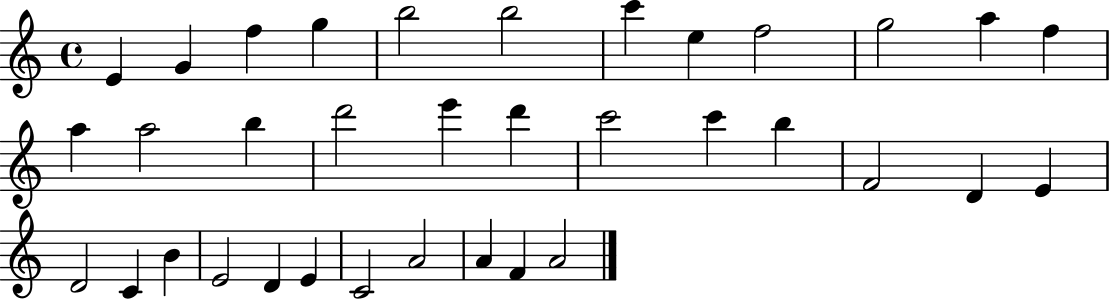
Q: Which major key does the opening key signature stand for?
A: C major